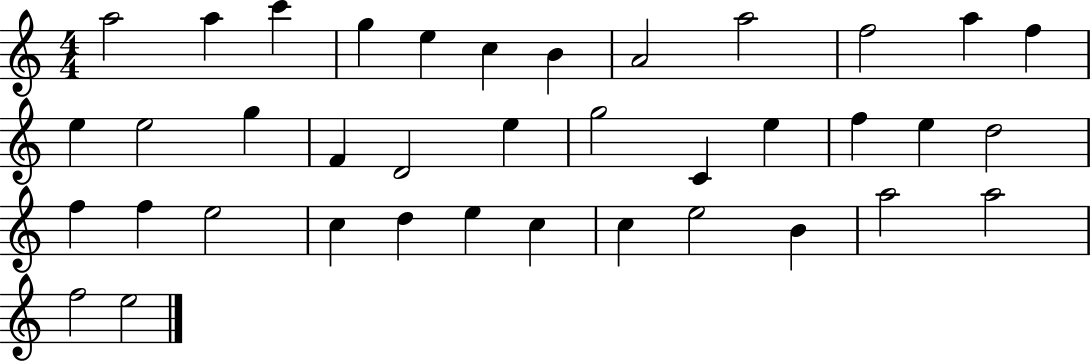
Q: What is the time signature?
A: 4/4